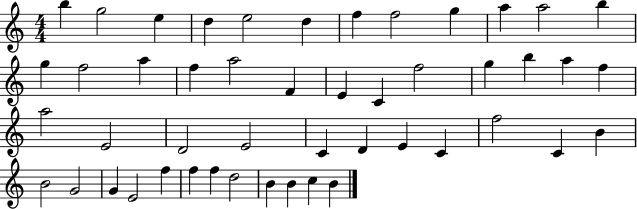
B5/q G5/h E5/q D5/q E5/h D5/q F5/q F5/h G5/q A5/q A5/h B5/q G5/q F5/h A5/q F5/q A5/h F4/q E4/q C4/q F5/h G5/q B5/q A5/q F5/q A5/h E4/h D4/h E4/h C4/q D4/q E4/q C4/q F5/h C4/q B4/q B4/h G4/h G4/q E4/h F5/q F5/q F5/q D5/h B4/q B4/q C5/q B4/q